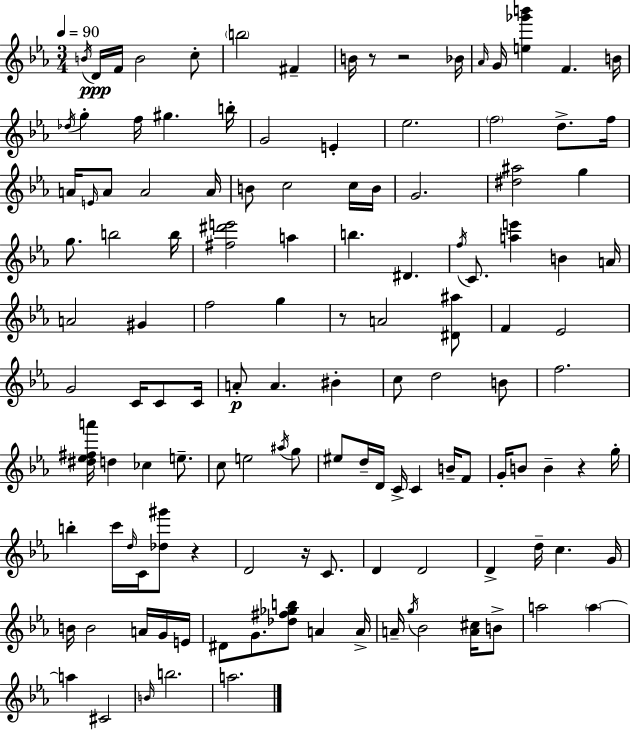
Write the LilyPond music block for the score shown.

{
  \clef treble
  \numericTimeSignature
  \time 3/4
  \key c \minor
  \tempo 4 = 90
  \acciaccatura { b'16 }\ppp d'16 f'16 b'2 c''8-. | \parenthesize b''2 fis'4-- | b'16 r8 r2 bes'16 | \grace { aes'16 } g'16 <e'' ges''' b'''>4 f'4. b'16 | \break \acciaccatura { des''16 } g''4-. f''16 gis''4. b''16-. | g'2 e'4-. | ees''2. | \parenthesize f''2 d''8.-> f''16 | \break a'16 \grace { e'16 } a'8 a'2 a'16 | b'8 c''2 c''16 b'16 | g'2. | <dis'' ais''>2 g''4 | \break g''8. b''2 b''16 | <fis'' dis''' e'''>2 a''4 | b''4. dis'4. | \acciaccatura { f''16 } c'8. <a'' e'''>4 b'4 a'16 | \break a'2 gis'4 | f''2 g''4 | r8 a'2 <dis' ais''>8 | f'4 ees'2 | \break g'2 c'16 c'8 c'16 | a'8-.\p a'4. bis'4-. | c''8 d''2 b'8 | f''2. | \break <dis'' ees'' fis'' a'''>16 d''4 ces''4 e''8.-- | c''8 e''2 \acciaccatura { ais''16 } g''8 | eis''8 d''16-- d'16 c'16-> c'4 b'16-- f'8 | g'16-. b'8 b'4-- r4 g''16-. | \break b''4-. c'''16 \grace { d''16 } c'16 <des'' gis'''>8 r4 | d'2 r16 c'8. | d'4 d'2 | d'4-> d''16-- c''4. g'16 | \break b'16 b'2 a'16 g'16 e'16 | dis'8 g'8. <des'' fis'' ges'' b''>8 a'4 a'16-> | a'16-- \acciaccatura { g''16 } bes'2 <a' cis''>16 b'8-> | a''2 \parenthesize a''4~ | \break a''4 cis'2 | \grace { b'16 } b''2. | a''2. | \bar "|."
}